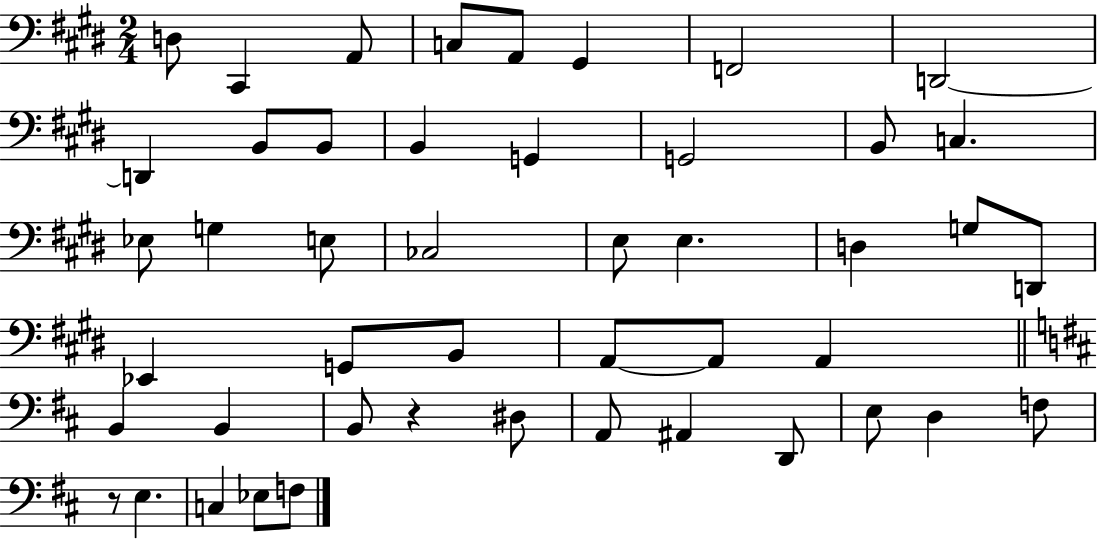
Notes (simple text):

D3/e C#2/q A2/e C3/e A2/e G#2/q F2/h D2/h D2/q B2/e B2/e B2/q G2/q G2/h B2/e C3/q. Eb3/e G3/q E3/e Cb3/h E3/e E3/q. D3/q G3/e D2/e Eb2/q G2/e B2/e A2/e A2/e A2/q B2/q B2/q B2/e R/q D#3/e A2/e A#2/q D2/e E3/e D3/q F3/e R/e E3/q. C3/q Eb3/e F3/e